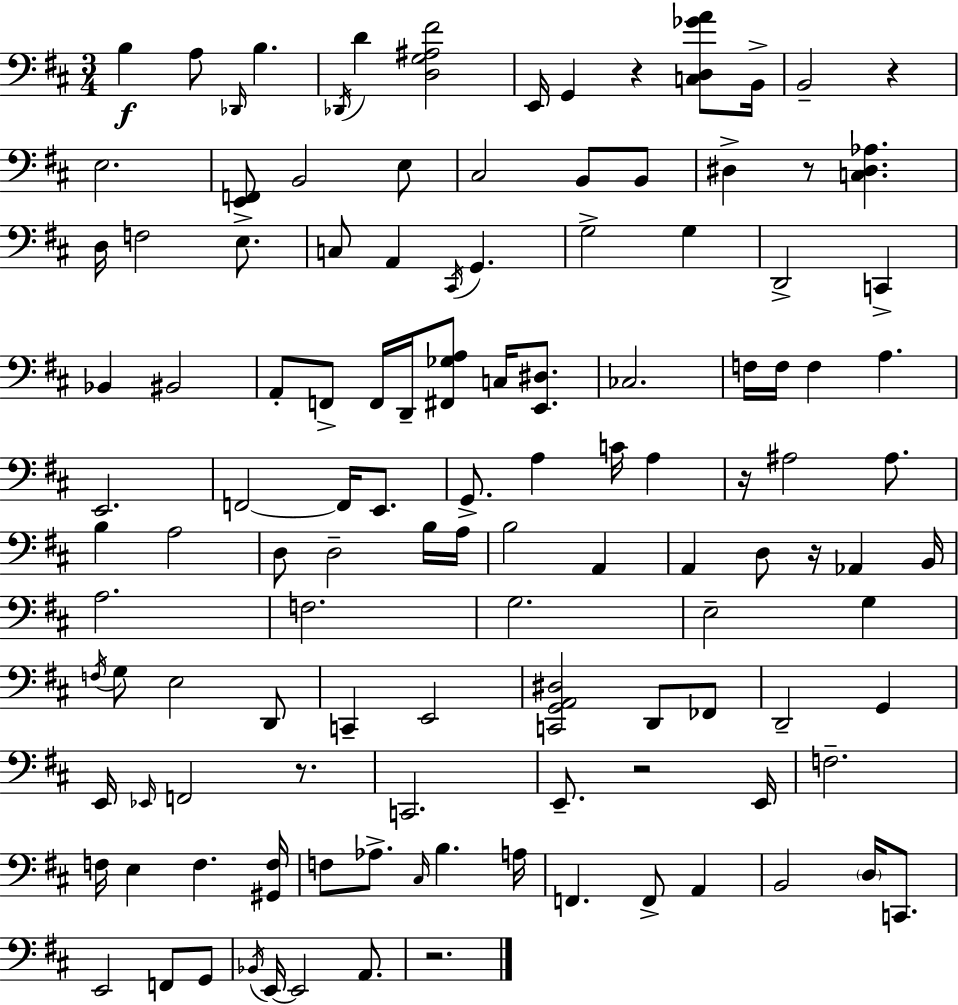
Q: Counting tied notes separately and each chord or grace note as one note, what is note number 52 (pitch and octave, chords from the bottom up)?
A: A3